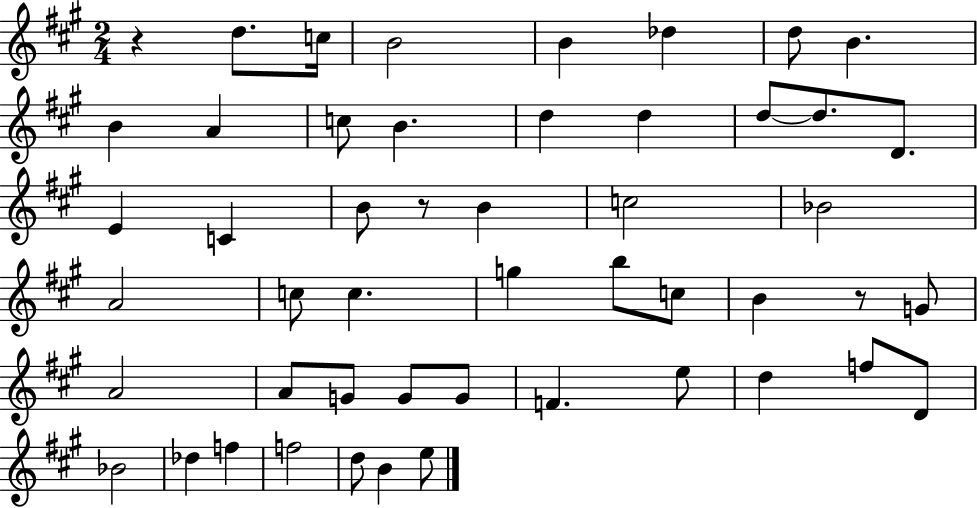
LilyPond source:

{
  \clef treble
  \numericTimeSignature
  \time 2/4
  \key a \major
  r4 d''8. c''16 | b'2 | b'4 des''4 | d''8 b'4. | \break b'4 a'4 | c''8 b'4. | d''4 d''4 | d''8~ d''8. d'8. | \break e'4 c'4 | b'8 r8 b'4 | c''2 | bes'2 | \break a'2 | c''8 c''4. | g''4 b''8 c''8 | b'4 r8 g'8 | \break a'2 | a'8 g'8 g'8 g'8 | f'4. e''8 | d''4 f''8 d'8 | \break bes'2 | des''4 f''4 | f''2 | d''8 b'4 e''8 | \break \bar "|."
}